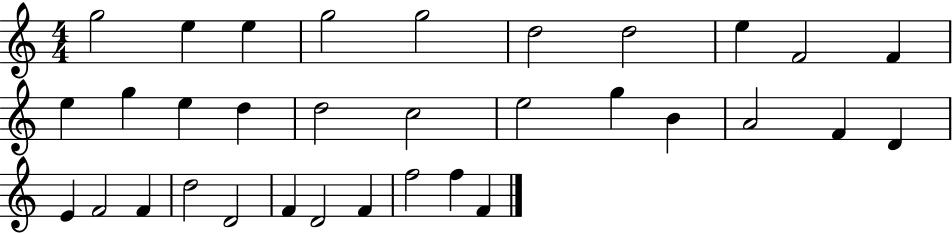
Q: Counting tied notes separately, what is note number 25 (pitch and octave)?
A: F4